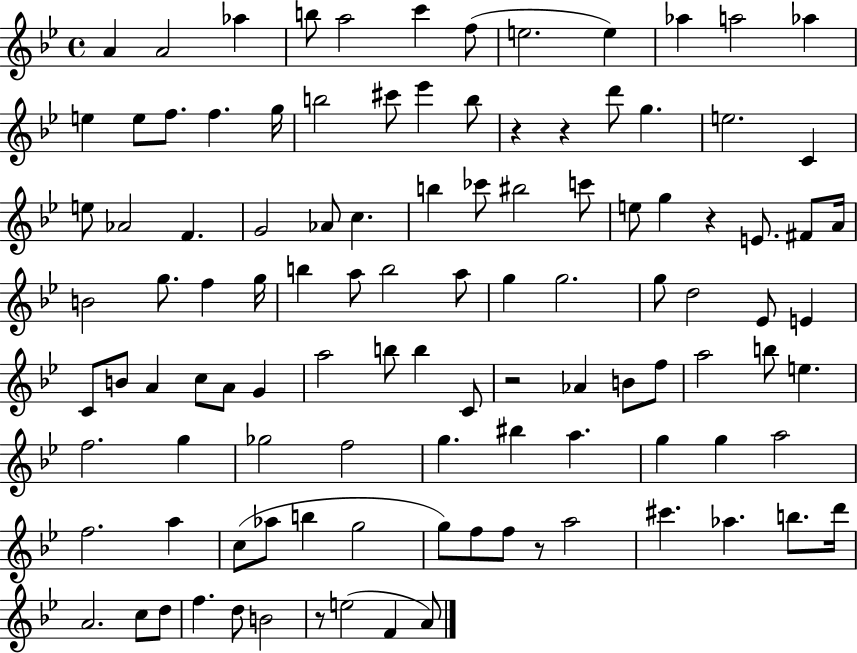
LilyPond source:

{
  \clef treble
  \time 4/4
  \defaultTimeSignature
  \key bes \major
  a'4 a'2 aes''4 | b''8 a''2 c'''4 f''8( | e''2. e''4) | aes''4 a''2 aes''4 | \break e''4 e''8 f''8. f''4. g''16 | b''2 cis'''8 ees'''4 b''8 | r4 r4 d'''8 g''4. | e''2. c'4 | \break e''8 aes'2 f'4. | g'2 aes'8 c''4. | b''4 ces'''8 bis''2 c'''8 | e''8 g''4 r4 e'8. fis'8 a'16 | \break b'2 g''8. f''4 g''16 | b''4 a''8 b''2 a''8 | g''4 g''2. | g''8 d''2 ees'8 e'4 | \break c'8 b'8 a'4 c''8 a'8 g'4 | a''2 b''8 b''4 c'8 | r2 aes'4 b'8 f''8 | a''2 b''8 e''4. | \break f''2. g''4 | ges''2 f''2 | g''4. bis''4 a''4. | g''4 g''4 a''2 | \break f''2. a''4 | c''8( aes''8 b''4 g''2 | g''8) f''8 f''8 r8 a''2 | cis'''4. aes''4. b''8. d'''16 | \break a'2. c''8 d''8 | f''4. d''8 b'2 | r8 e''2( f'4 a'8) | \bar "|."
}